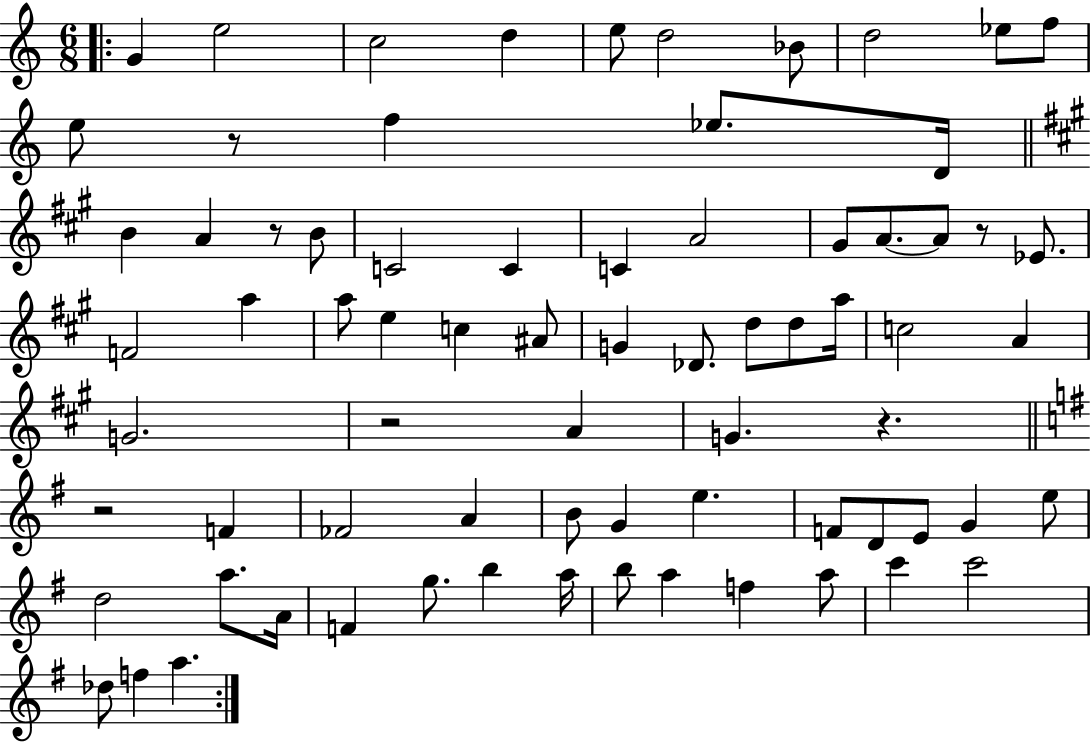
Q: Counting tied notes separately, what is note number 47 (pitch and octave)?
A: E5